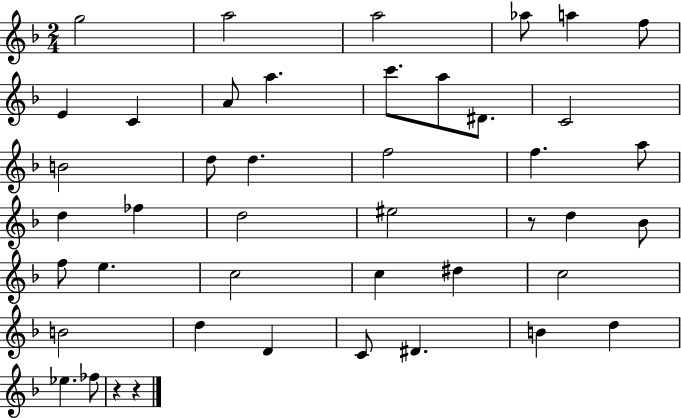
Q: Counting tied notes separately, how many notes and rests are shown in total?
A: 44